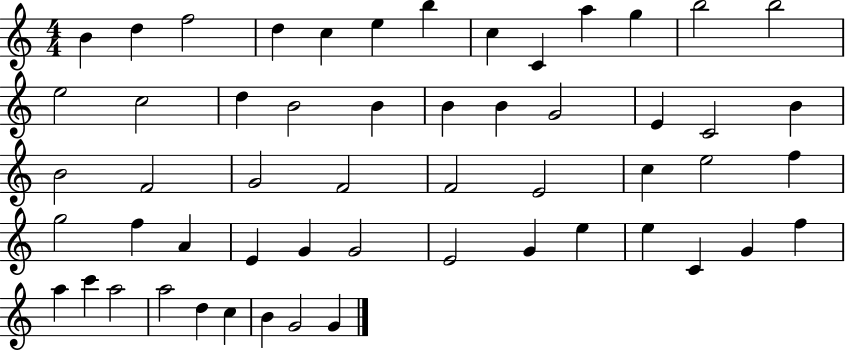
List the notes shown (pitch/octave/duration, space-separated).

B4/q D5/q F5/h D5/q C5/q E5/q B5/q C5/q C4/q A5/q G5/q B5/h B5/h E5/h C5/h D5/q B4/h B4/q B4/q B4/q G4/h E4/q C4/h B4/q B4/h F4/h G4/h F4/h F4/h E4/h C5/q E5/h F5/q G5/h F5/q A4/q E4/q G4/q G4/h E4/h G4/q E5/q E5/q C4/q G4/q F5/q A5/q C6/q A5/h A5/h D5/q C5/q B4/q G4/h G4/q